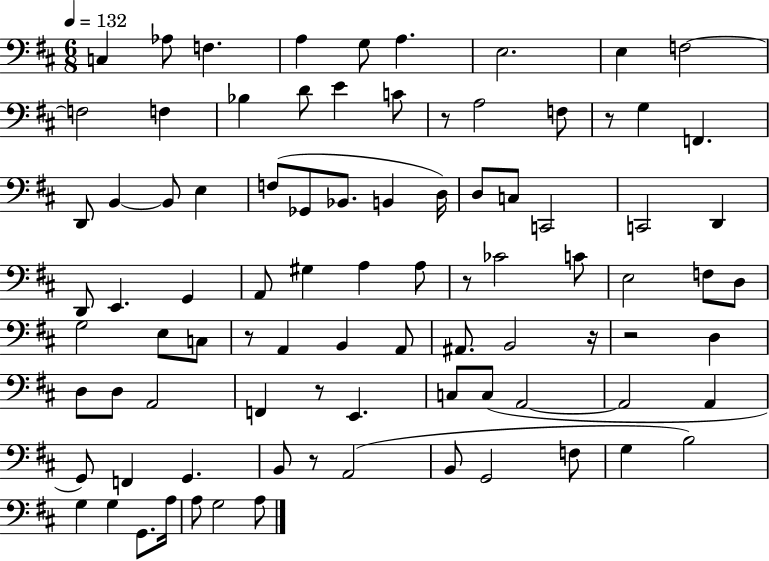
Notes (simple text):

C3/q Ab3/e F3/q. A3/q G3/e A3/q. E3/h. E3/q F3/h F3/h F3/q Bb3/q D4/e E4/q C4/e R/e A3/h F3/e R/e G3/q F2/q. D2/e B2/q B2/e E3/q F3/e Gb2/e Bb2/e. B2/q D3/s D3/e C3/e C2/h C2/h D2/q D2/e E2/q. G2/q A2/e G#3/q A3/q A3/e R/e Cb4/h C4/e E3/h F3/e D3/e G3/h E3/e C3/e R/e A2/q B2/q A2/e A#2/e. B2/h R/s R/h D3/q D3/e D3/e A2/h F2/q R/e E2/q. C3/e C3/e A2/h A2/h A2/q G2/e F2/q G2/q. B2/e R/e A2/h B2/e G2/h F3/e G3/q B3/h G3/q G3/q G2/e. A3/s A3/e G3/h A3/e